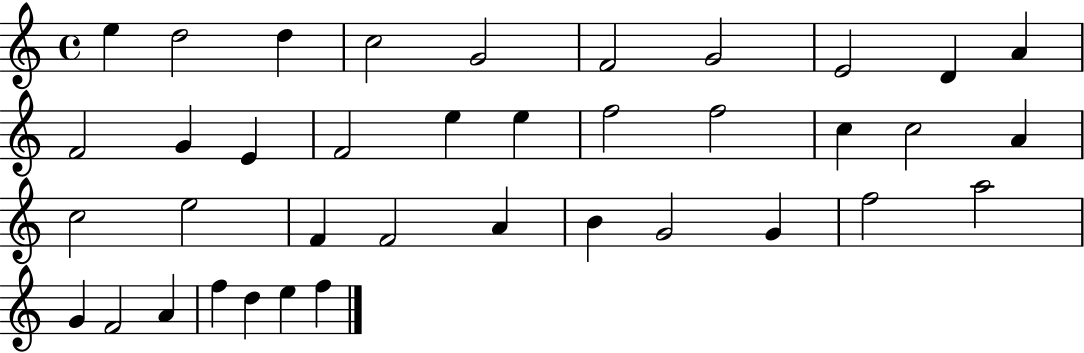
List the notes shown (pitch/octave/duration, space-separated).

E5/q D5/h D5/q C5/h G4/h F4/h G4/h E4/h D4/q A4/q F4/h G4/q E4/q F4/h E5/q E5/q F5/h F5/h C5/q C5/h A4/q C5/h E5/h F4/q F4/h A4/q B4/q G4/h G4/q F5/h A5/h G4/q F4/h A4/q F5/q D5/q E5/q F5/q